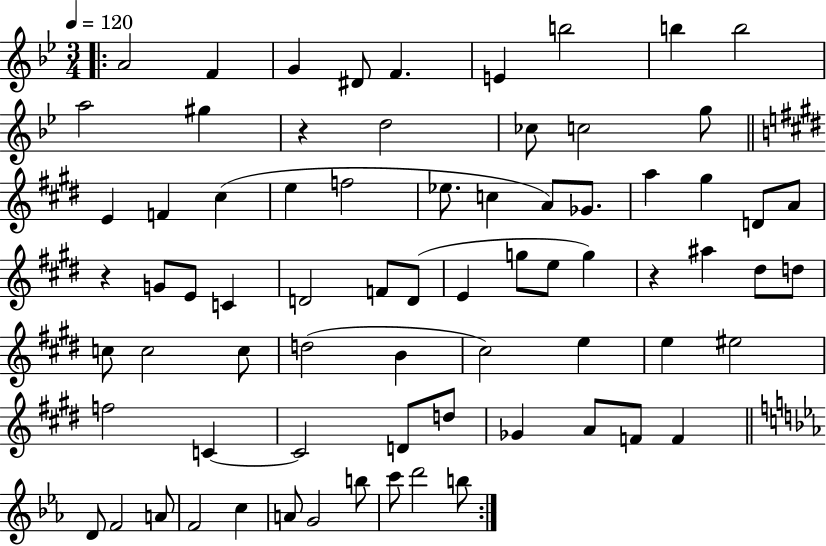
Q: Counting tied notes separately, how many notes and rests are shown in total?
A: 73